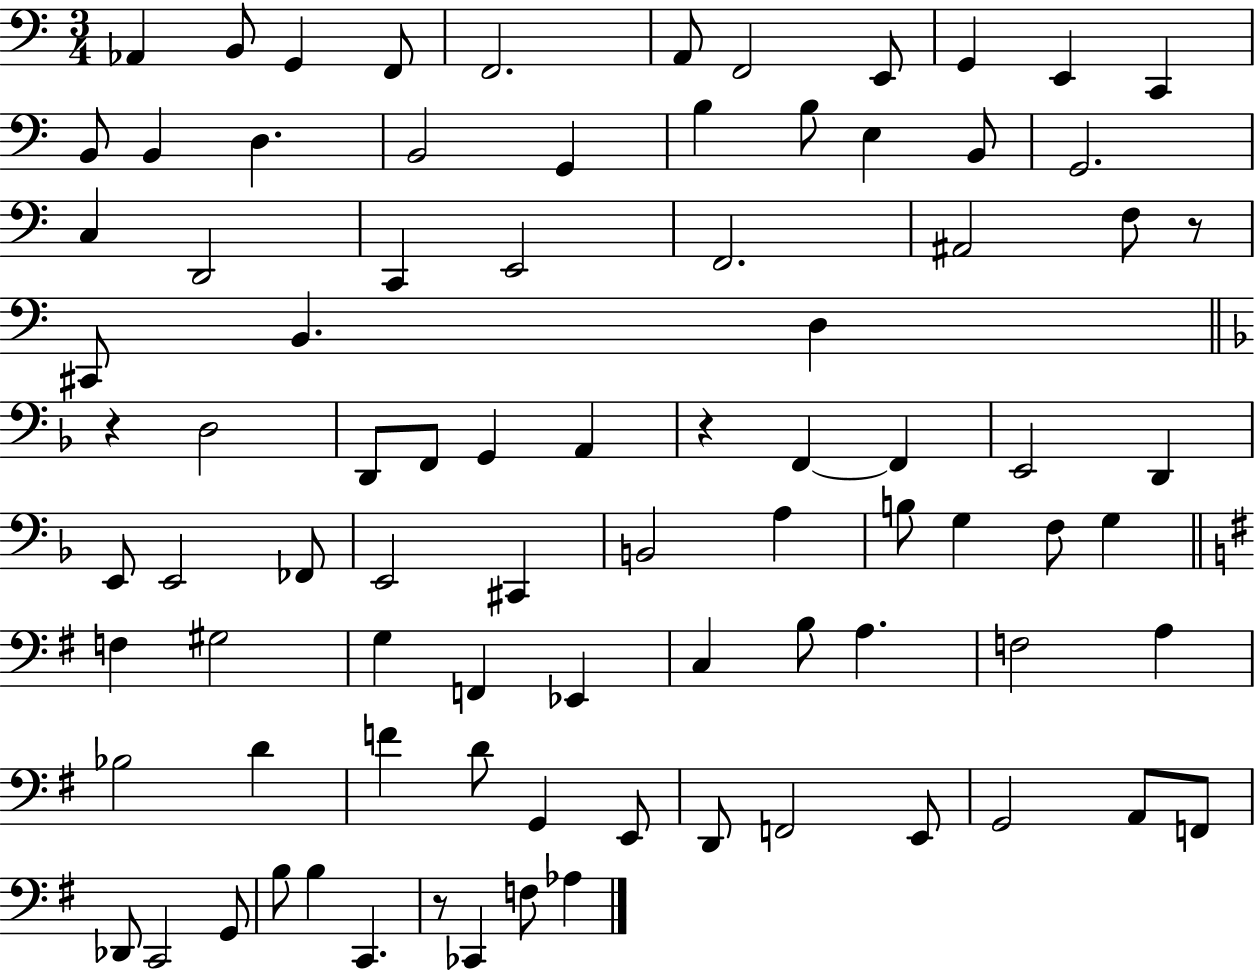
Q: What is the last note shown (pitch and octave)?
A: Ab3